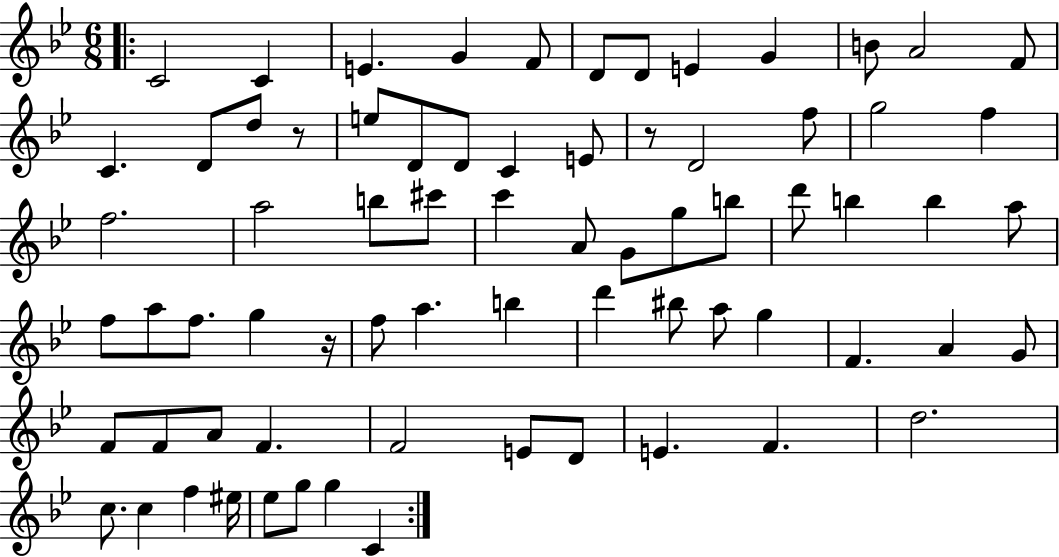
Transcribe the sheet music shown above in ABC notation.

X:1
T:
M:6/8
L:1/8
K:Bb
|: C4 C2 | =E3 G2 F | D D =E2 G2 | =B A4 F |
C3 D d z | =e D D C2 =E | z D4 f | g4 f2 |
f6 | a4 =b ^c' | c'2 A G g =b | d' =b2 =b2 a |
f a f3/2 g2 z/2 | f a3 =b2 | d'2 ^b a g2 | F3 A2 G |
F F A F3 | F4 =E D | =E3 F3 | d6 |
c3/2 c2 f2 ^e/2 | e g g2 C2 :|